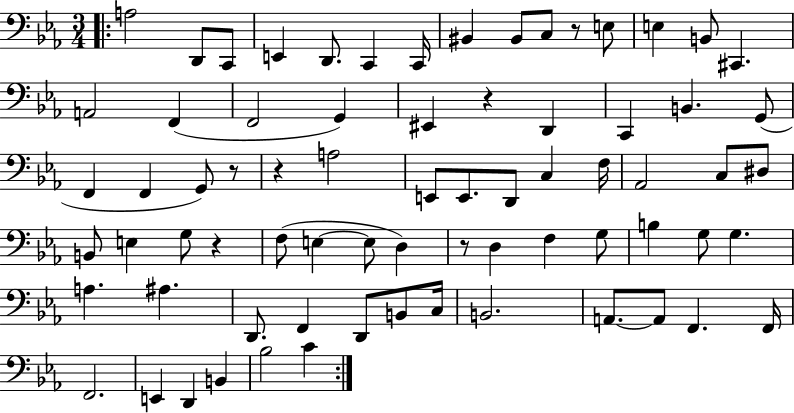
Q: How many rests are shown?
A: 6